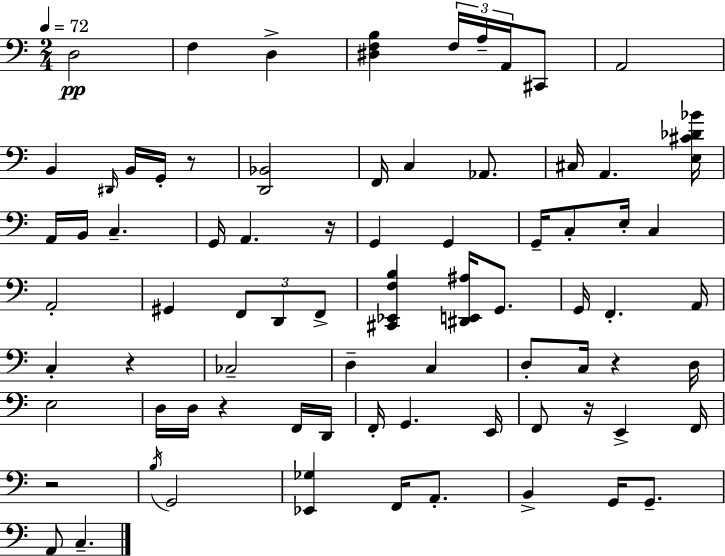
D3/h F3/q D3/q [D#3,F3,B3]/q 3(F3/s A3/s A2/s) C#2/e A2/h B2/q {D#2/s} B2/s G2/s R/e [D2,Bb2]/h F2/s C3/q Ab2/e. C#3/s A2/q. [E3,C#4,Db4,Bb4]/s A2/s B2/s C3/q. G2/s A2/q. R/s G2/q G2/q G2/s C3/e E3/s C3/q A2/h G#2/q 3(F2/e D2/e F2/e) [C#2,Eb2,F3,B3]/q [D#2,E2,A#3]/s G2/e. G2/s F2/q. A2/s C3/q R/q Cb3/h D3/q C3/q D3/e C3/s R/q D3/s E3/h D3/s D3/s R/q F2/s D2/s F2/s G2/q. E2/s F2/e R/s E2/q F2/s R/h {B3/s} G2/h [Eb2,Gb3]/q F2/s A2/e. B2/q G2/s G2/e. A2/e C3/q.